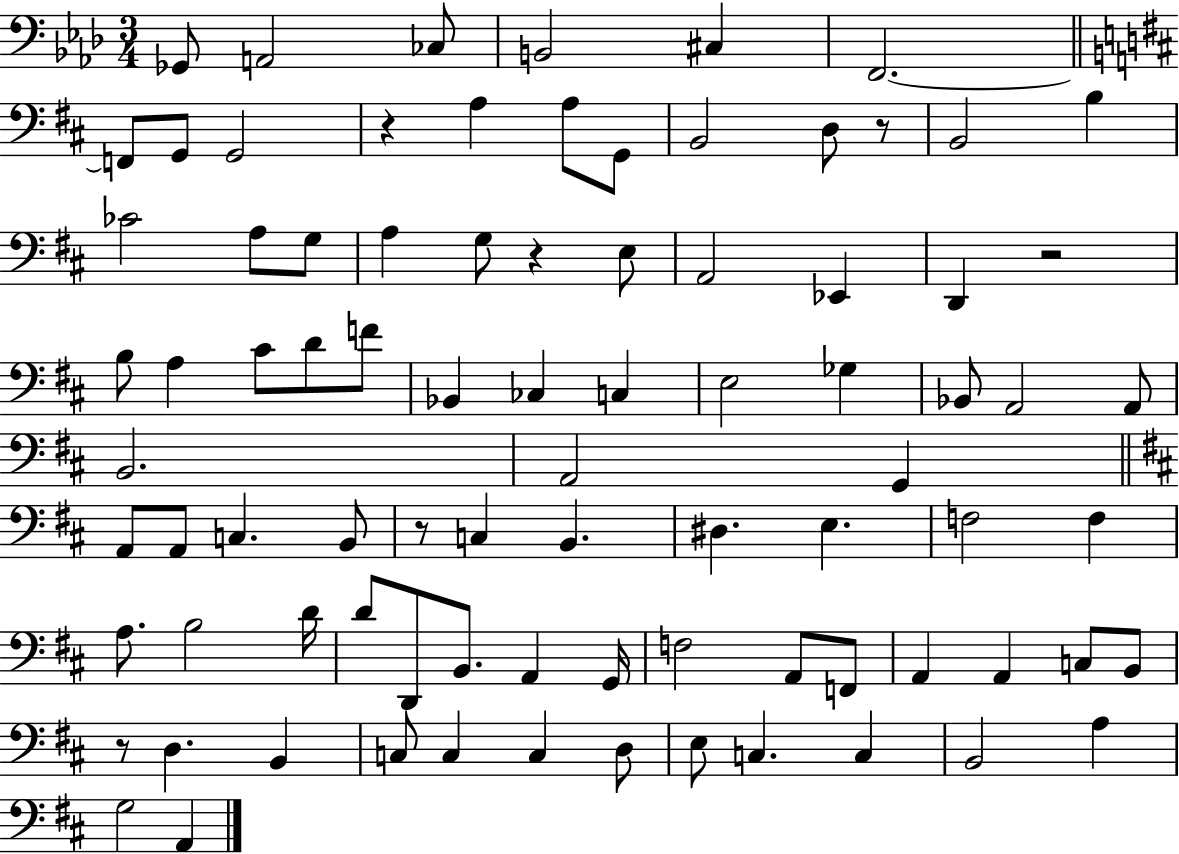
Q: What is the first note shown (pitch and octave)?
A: Gb2